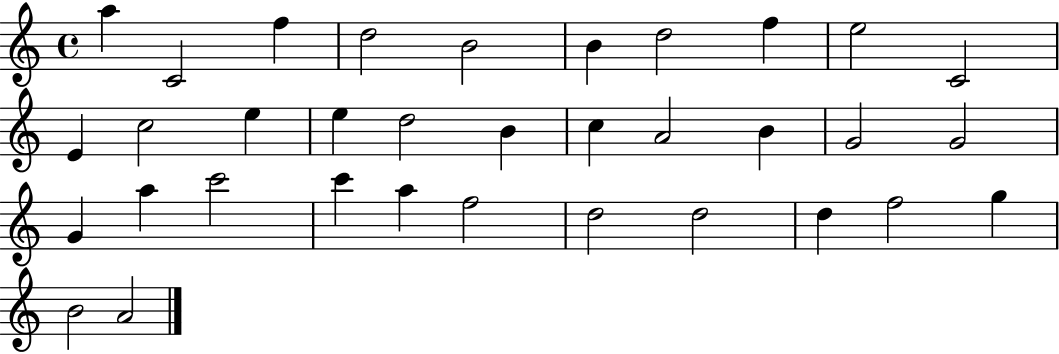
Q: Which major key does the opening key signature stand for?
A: C major